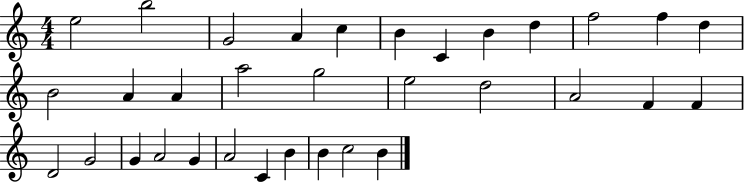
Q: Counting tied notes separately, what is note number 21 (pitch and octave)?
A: F4